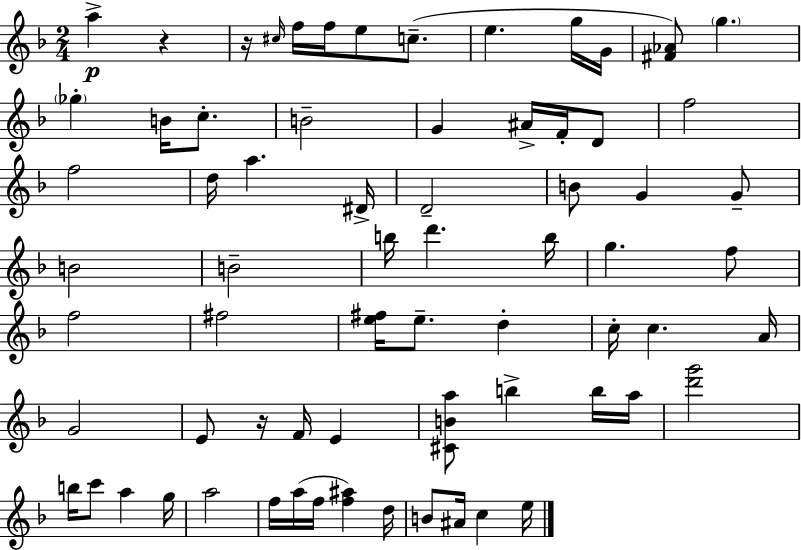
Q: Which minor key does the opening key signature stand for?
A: D minor